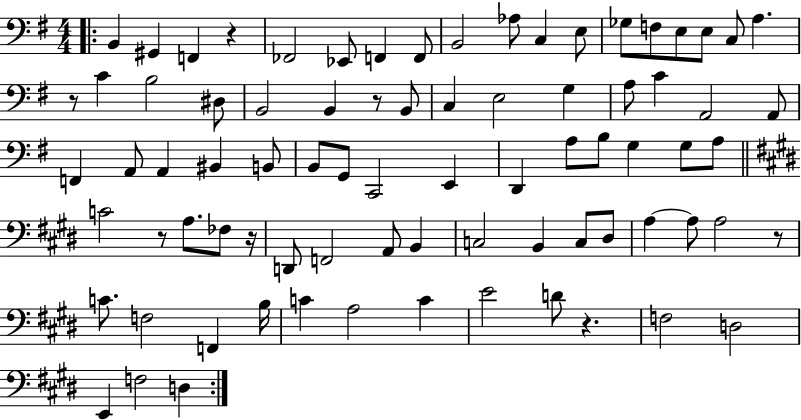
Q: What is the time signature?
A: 4/4